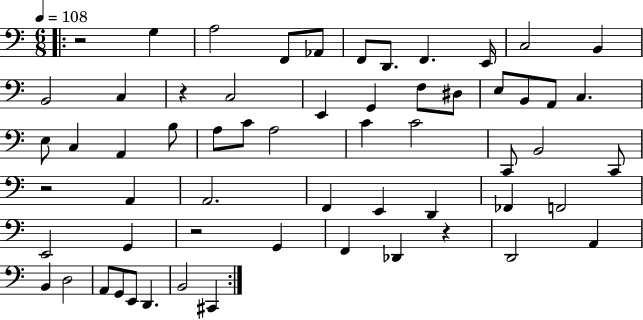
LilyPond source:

{
  \clef bass
  \numericTimeSignature
  \time 6/8
  \key c \major
  \tempo 4 = 108
  \repeat volta 2 { \bar ".|:" r2 g4 | a2 f,8 aes,8 | f,8 d,8. f,4. e,16 | c2 b,4 | \break b,2 c4 | r4 c2 | e,4 g,4 f8 dis8 | e8 b,8 a,8 c4. | \break e8 c4 a,4 b8 | a8 c'8 a2 | c'4 c'2 | c,8 b,2 c,8 | \break r2 a,4 | a,2. | f,4 e,4 d,4 | fes,4 f,2 | \break e,2 g,4 | r2 g,4 | f,4 des,4 r4 | d,2 a,4 | \break b,4 d2 | a,8 g,8 e,8 d,4. | b,2 cis,4 | }
}